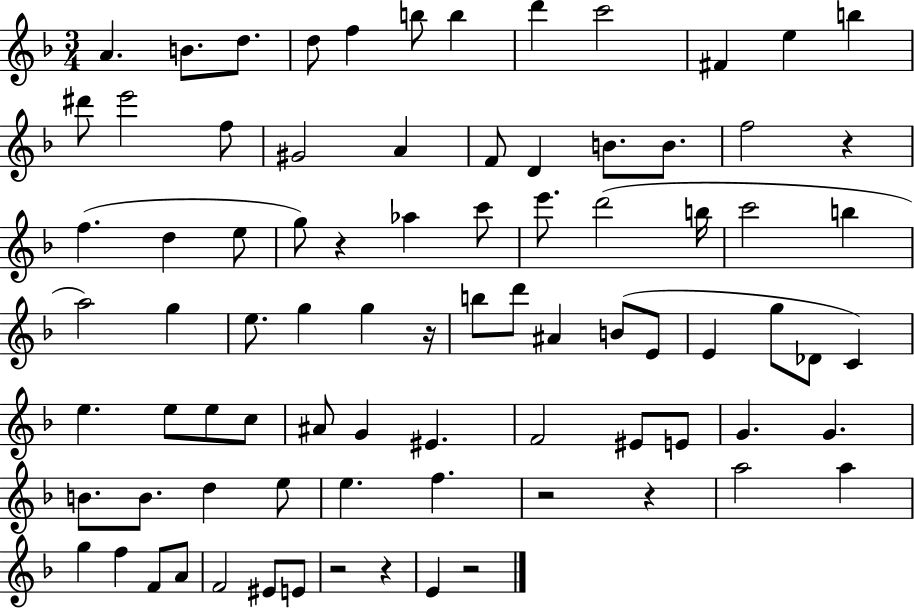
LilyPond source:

{
  \clef treble
  \numericTimeSignature
  \time 3/4
  \key f \major
  a'4. b'8. d''8. | d''8 f''4 b''8 b''4 | d'''4 c'''2 | fis'4 e''4 b''4 | \break dis'''8 e'''2 f''8 | gis'2 a'4 | f'8 d'4 b'8. b'8. | f''2 r4 | \break f''4.( d''4 e''8 | g''8) r4 aes''4 c'''8 | e'''8. d'''2( b''16 | c'''2 b''4 | \break a''2) g''4 | e''8. g''4 g''4 r16 | b''8 d'''8 ais'4 b'8( e'8 | e'4 g''8 des'8 c'4) | \break e''4. e''8 e''8 c''8 | ais'8 g'4 eis'4. | f'2 eis'8 e'8 | g'4. g'4. | \break b'8. b'8. d''4 e''8 | e''4. f''4. | r2 r4 | a''2 a''4 | \break g''4 f''4 f'8 a'8 | f'2 eis'8 e'8 | r2 r4 | e'4 r2 | \break \bar "|."
}